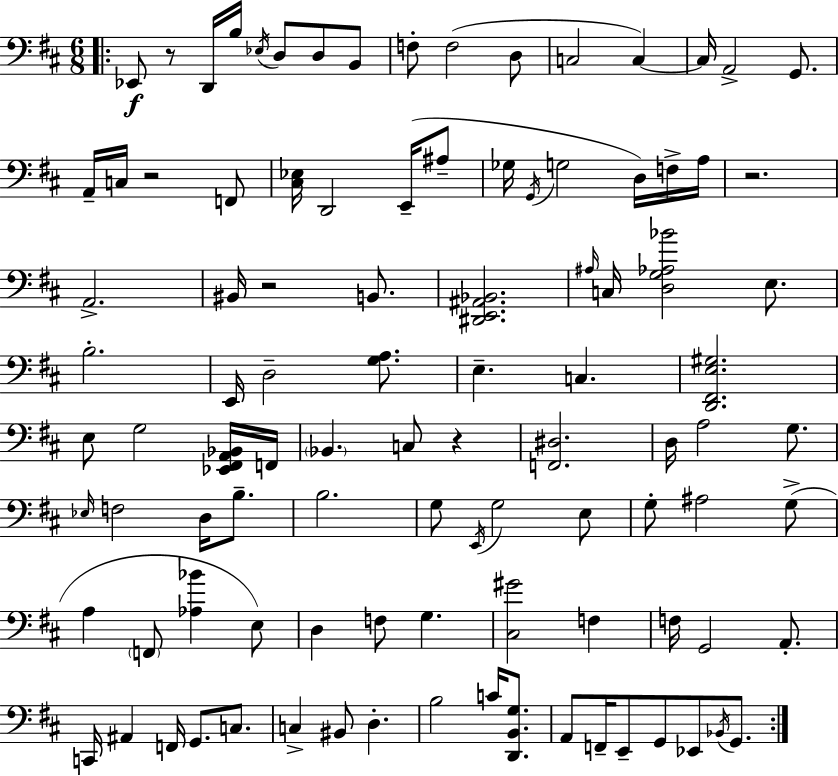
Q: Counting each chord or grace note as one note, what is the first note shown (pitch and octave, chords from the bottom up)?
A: Eb2